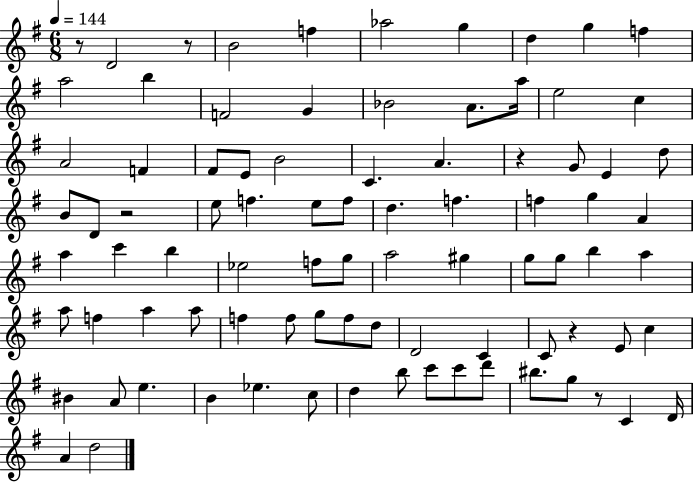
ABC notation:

X:1
T:
M:6/8
L:1/8
Q:1/4=144
K:G
z D4 z | B4 =f2 | _a4 g2 | d2 g2 =f2 |
a4 b2 | =F4 G2 | _B4 A3/2 a/2 | e4 c2 |
A4 =F2 | F E B4 | C3 A3 | z2 G E2 d |
B D z4 | e =f3 e =f | d3 =f3 | =f2 g2 A2 |
a2 c'2 b2 | _e4 =f g | a4 ^g2 | g g b2 a2 |
a =f2 a2 a | =f2 =f g =f d | D4 C2 | C z2 E c2 |
^B2 A e3 | B2 _e3 c | d2 b c' c' d' | ^b3/2 g z C2 D/2 |
A2 d4 |]